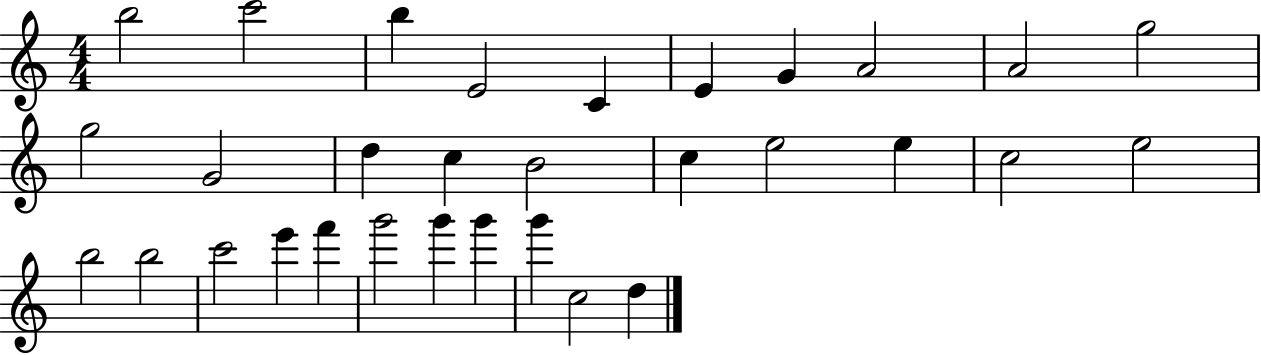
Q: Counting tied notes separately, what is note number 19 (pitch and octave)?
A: C5